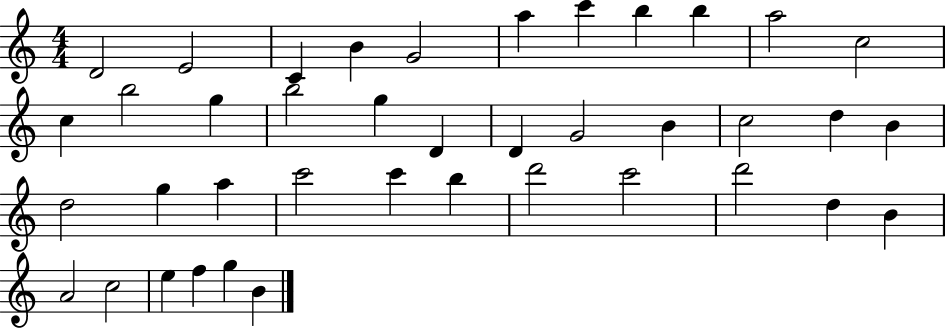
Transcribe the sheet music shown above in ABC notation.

X:1
T:
M:4/4
L:1/8
K:C
D4 E4 | C2 B2 G4 | a2 c'2 b2 b2 | a4 c4 |
c2 b4 g2 | b4 g2 D2 | D2 G4 B2 | c4 d2 B2 |
d4 g2 a2 | c'4 c'2 b2 | d'4 c'4 | d'4 d2 B2 |
A4 c4 | e2 f2 g2 B2 |]